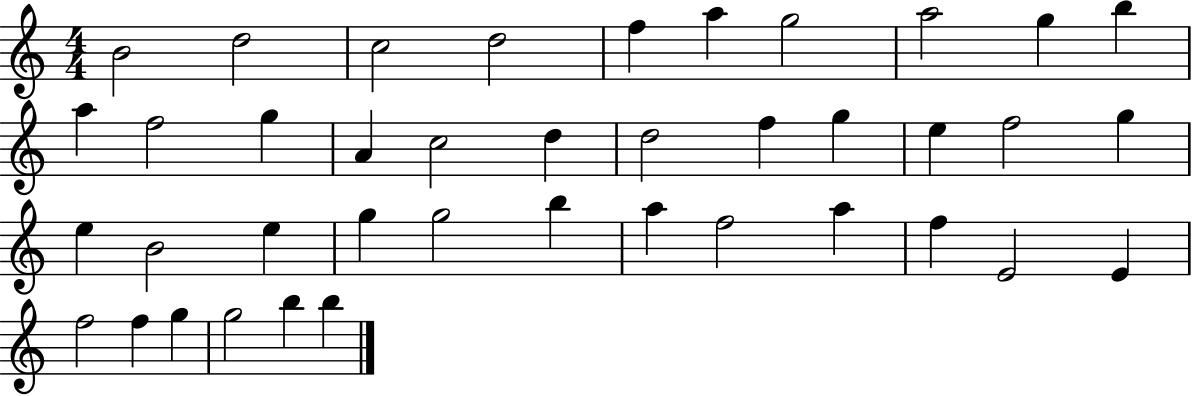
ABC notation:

X:1
T:
M:4/4
L:1/8
K:C
B4 d4 | c4 d4 | f2 a2 g4 | a4 g2 b2 |
a2 f4 g2 | A2 c4 d2 | d4 f2 g2 | e2 f4 g2 |
e2 B4 e2 | g2 g4 b2 | a2 f4 a2 | f2 E4 E2 |
f4 f2 g2 | g4 b2 b2 |]